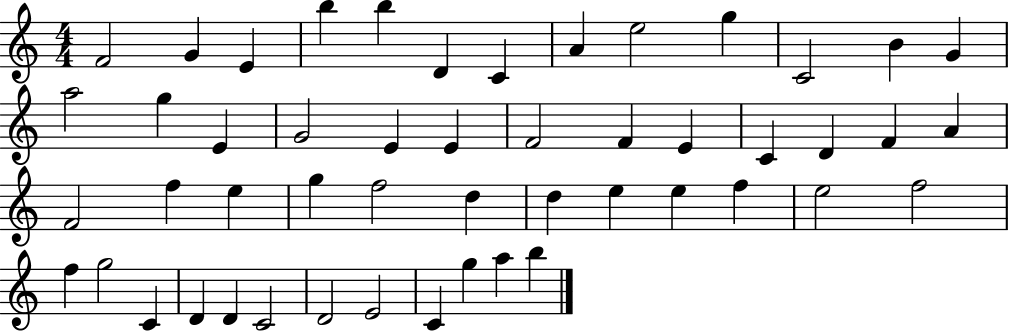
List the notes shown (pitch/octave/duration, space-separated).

F4/h G4/q E4/q B5/q B5/q D4/q C4/q A4/q E5/h G5/q C4/h B4/q G4/q A5/h G5/q E4/q G4/h E4/q E4/q F4/h F4/q E4/q C4/q D4/q F4/q A4/q F4/h F5/q E5/q G5/q F5/h D5/q D5/q E5/q E5/q F5/q E5/h F5/h F5/q G5/h C4/q D4/q D4/q C4/h D4/h E4/h C4/q G5/q A5/q B5/q